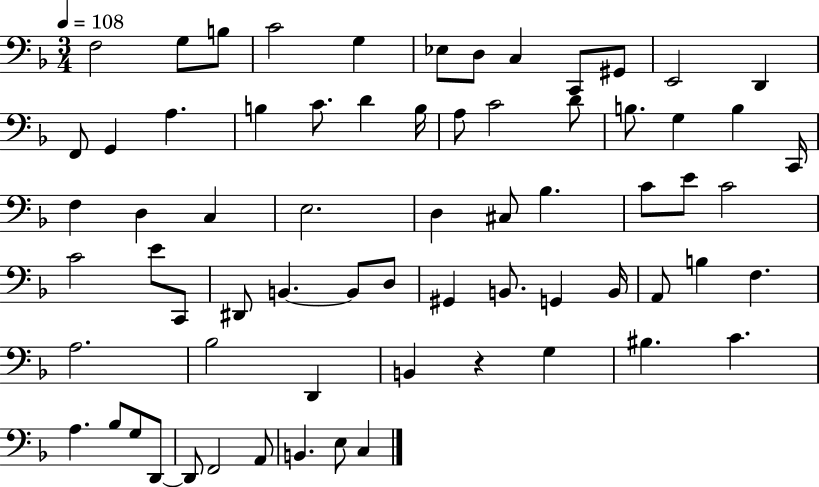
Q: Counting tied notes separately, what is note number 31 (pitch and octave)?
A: D3